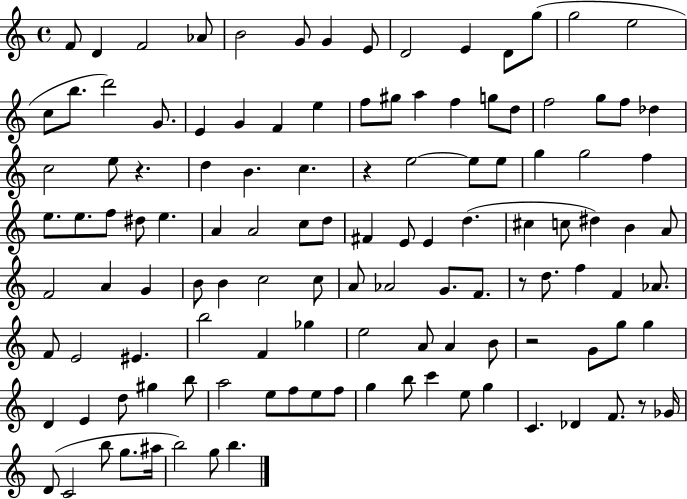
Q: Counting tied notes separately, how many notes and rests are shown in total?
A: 121